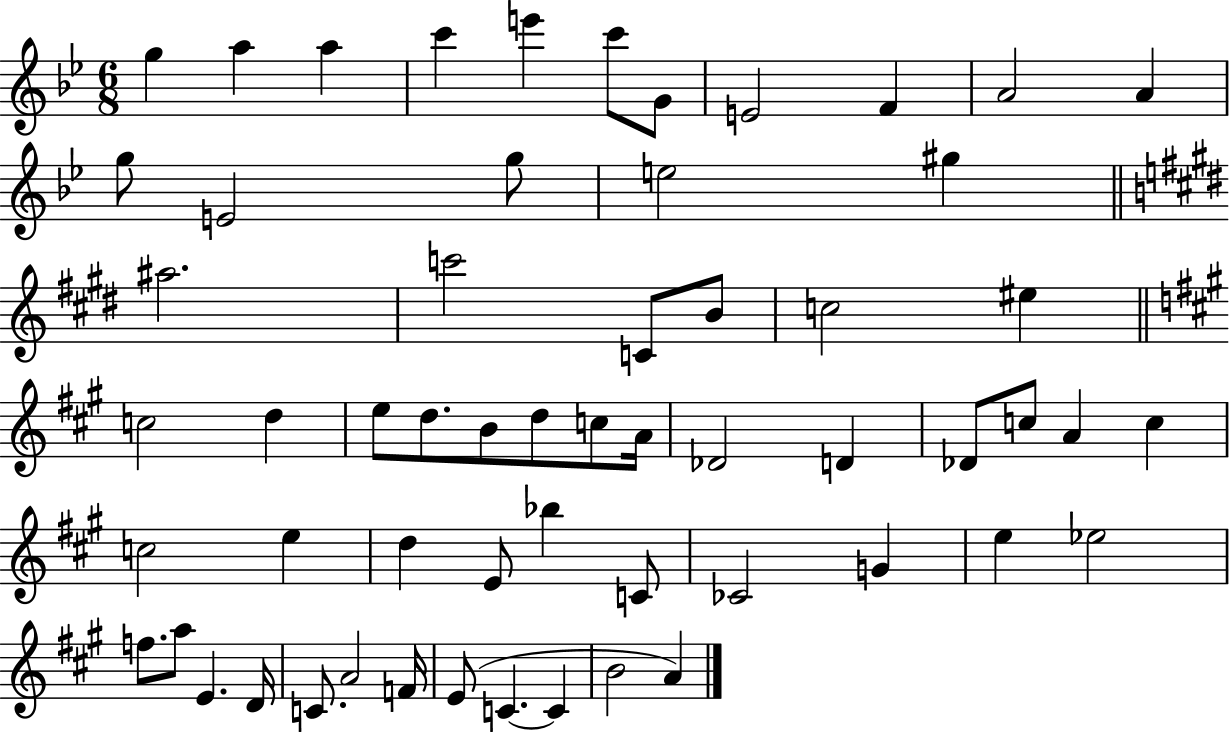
{
  \clef treble
  \numericTimeSignature
  \time 6/8
  \key bes \major
  g''4 a''4 a''4 | c'''4 e'''4 c'''8 g'8 | e'2 f'4 | a'2 a'4 | \break g''8 e'2 g''8 | e''2 gis''4 | \bar "||" \break \key e \major ais''2. | c'''2 c'8 b'8 | c''2 eis''4 | \bar "||" \break \key a \major c''2 d''4 | e''8 d''8. b'8 d''8 c''8 a'16 | des'2 d'4 | des'8 c''8 a'4 c''4 | \break c''2 e''4 | d''4 e'8 bes''4 c'8 | ces'2 g'4 | e''4 ees''2 | \break f''8. a''8 e'4. d'16 | c'8. a'2 f'16 | e'8( c'4.~ c'4 | b'2 a'4) | \break \bar "|."
}